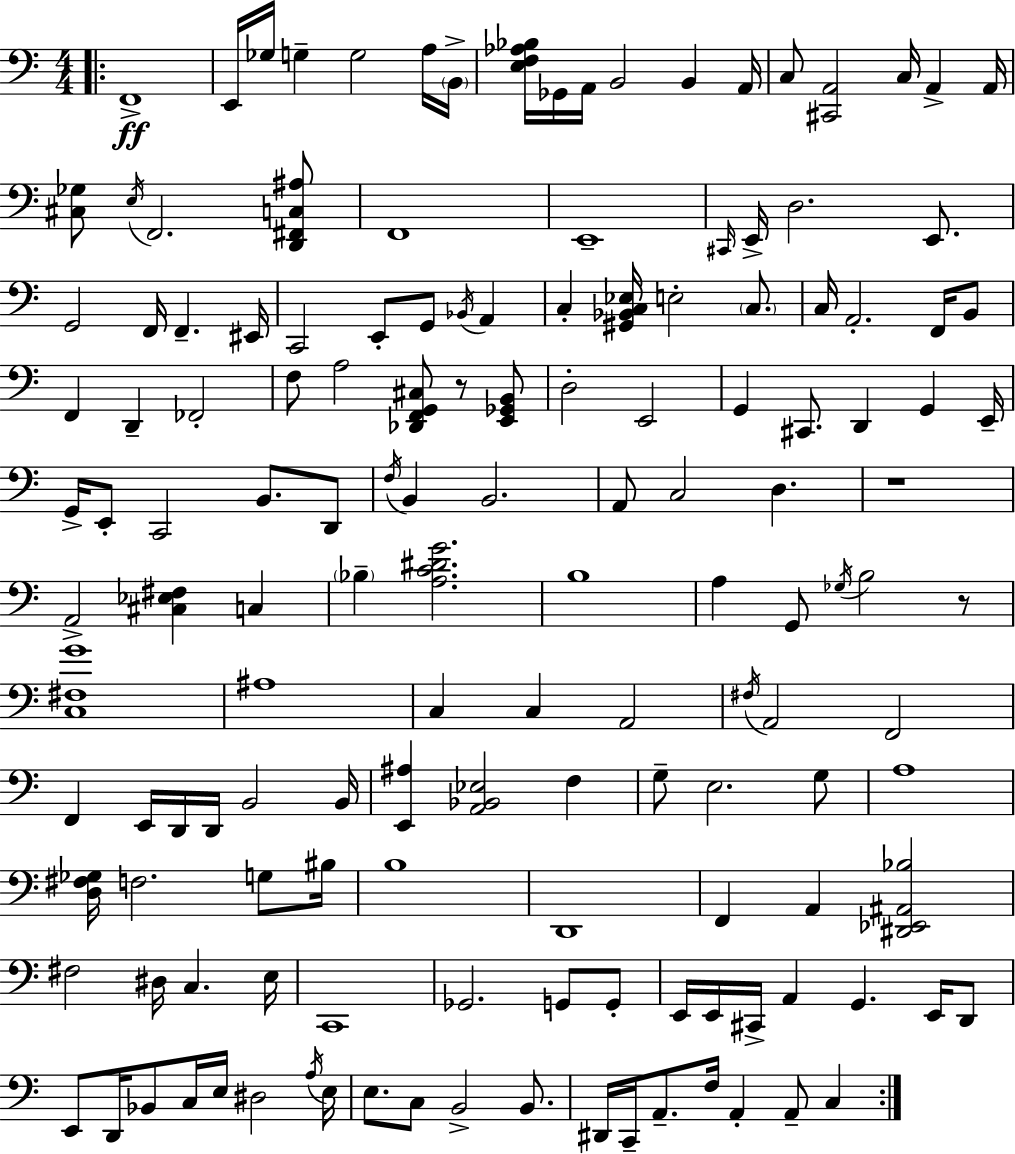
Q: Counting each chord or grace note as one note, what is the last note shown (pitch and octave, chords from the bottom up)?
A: C3